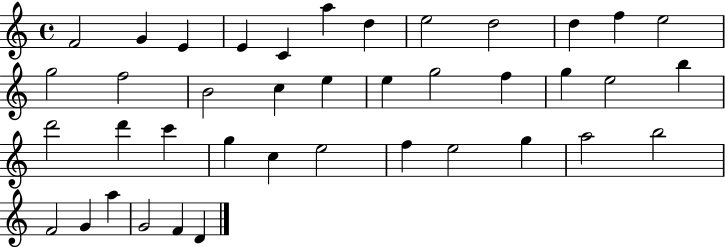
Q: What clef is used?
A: treble